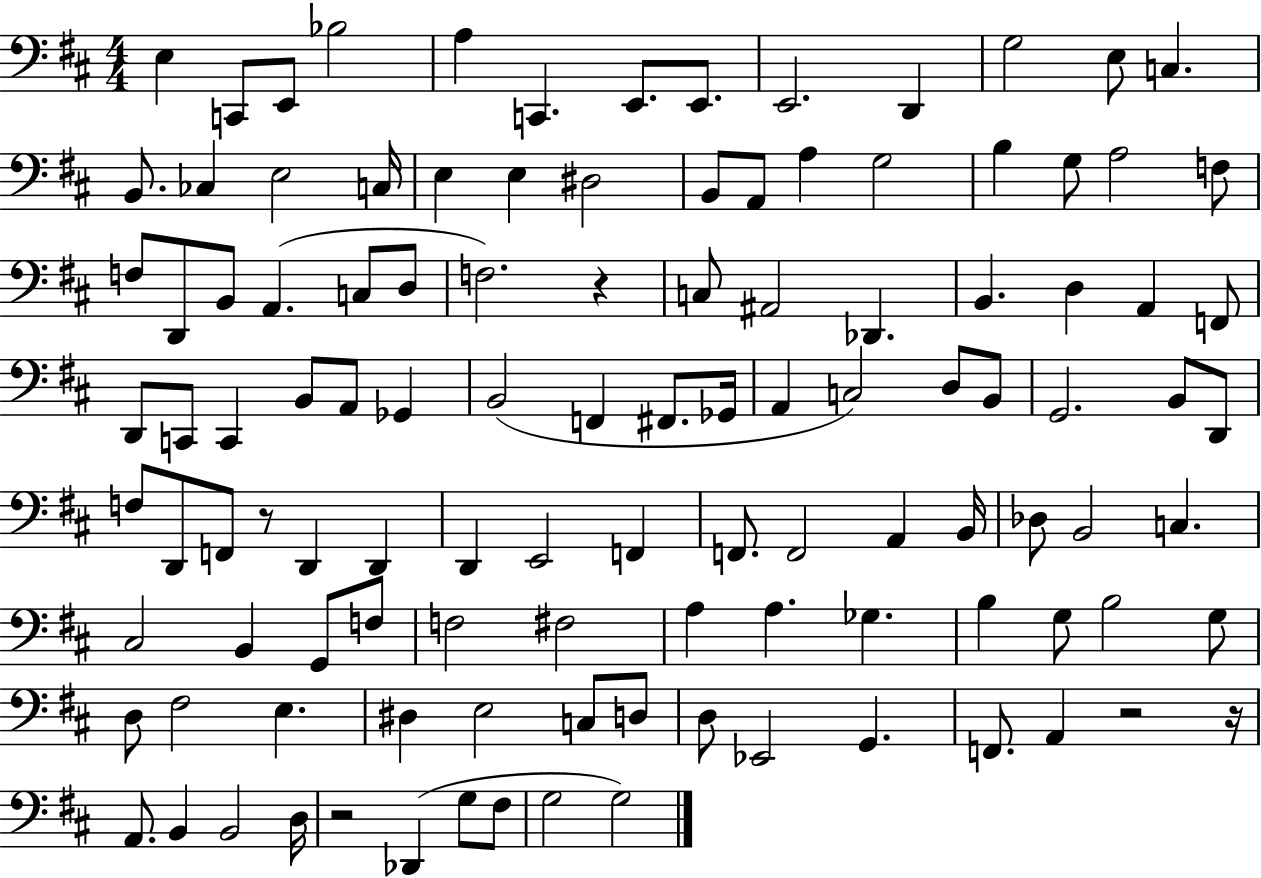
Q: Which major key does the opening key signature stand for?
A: D major